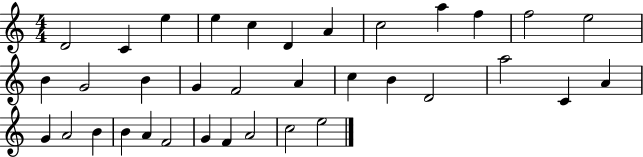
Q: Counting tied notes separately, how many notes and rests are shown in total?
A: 35